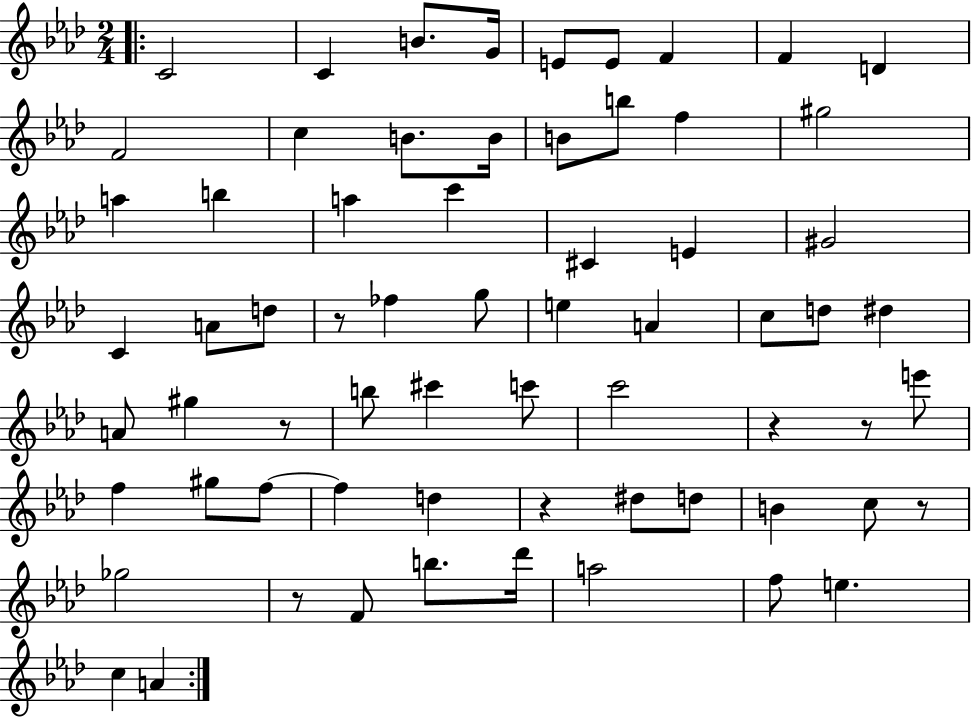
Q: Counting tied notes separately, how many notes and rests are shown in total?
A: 66